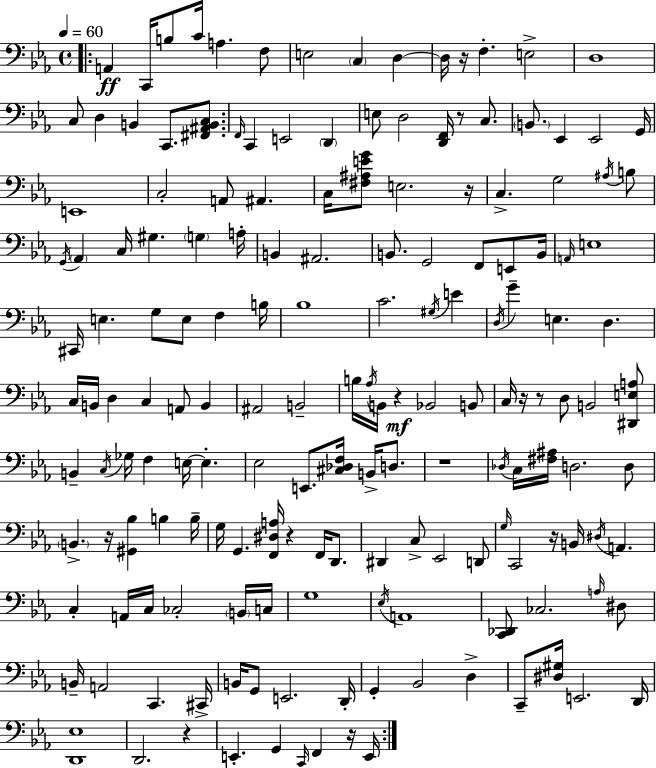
X:1
T:
M:C
L:1/8
Q:1/4=60
K:Eb clef=bass
|: !ff!=A,,2 C,,/2 =B, C/2 =A,3 F, | =E,4 C,2 D,2- | D,/2 z/2 .F,3 !accent!=E,4 | D,8 |
C, D,2 =B,,2 C,,3/2 [^F,,^A,,=B,,C,]3/2 | {F,,/2} C,,2 =E,,4 D,,2 | =E, D,4 [D,,F,,]/2 z C,3/2 | =B,,3/2 E,,2 E,,4 G,,/2 |
=E,,8 | .C,4 =A,, ^A,,3 | C,/2 [^F,^A,=EG] =E,6 z/2 | !accent!C,3 G,4 {/^A,/2} =B, |
{/G,,/2} A,,2 C,/2 ^G,3 =G,2 .=A,/2 | =B,,2 ^A,,6 | =B,,3/2 G,,4 F,, =E,, =B,,/2 | {=A,,/2} =E,8 |
^C,,/2 =E,3 G, =E, F,2 =B,/2 | B,8 | C6 {/^G,/2} =E2 | {/D,/2} !tenuto!G2 =E,3 D,3 |
C,/2 =B,,/2 D,2 C,2 =A,, =B,,2 | ^A,,4 !tenuto!=B,,4 | =B,/2 {/A,/2} =B,,/2 !mf!z2 _B,,4 =B,, | C,/2 z/2 z D, =B,,4 [^D,,=E,=A,] |
!tenuto!=B,,2 {/C,/2} _G,/2 F,2 =E,/2- .=E,3 | E,4 =E,,3/2 [^C,_D,F,]/2 !accent!=B,,/2 =D,3/2 | z8 | {/_D,/2} C,/2 [^F,^A,]/2 =D,6 =D, |
!accent!=B,,3 z/2 [^G,,_B,]2 =B,2 !tenuto!=B,/2 | G,/2 G,,3 [F,,^D,=A,]/2 z2 F,,/2 =D,,3/2 | ^D,,2 !accent!C, E,,4 =D,, | {G,/2} C,,4 z/2 =B,,/2 {/^D,/2} =A,,3 |
.C,2 =A,,/2 C,/2 ._C,4 =B,,/2 =C,/2 | G,8 | {/E,/2} =A,,8 | [C,,_D,,] _C,6 {=A,/2} ^D, |
!tenuto!=B,,/2 =A,,4 C,,3 !accent!^C,,/2 | =B,,/2 G,, =E,,6 .D,,/2 | .G,,2 B,,4 !accent!D,2 | !tenuto!C,, [^D,^G,]/2 =E,,6 =D,,/2 |
[D,,E,]8 | D,,6 z2 | .=E,,3 G,,2 {C,,/2} F,,2 z/2 =E,,/2 :|